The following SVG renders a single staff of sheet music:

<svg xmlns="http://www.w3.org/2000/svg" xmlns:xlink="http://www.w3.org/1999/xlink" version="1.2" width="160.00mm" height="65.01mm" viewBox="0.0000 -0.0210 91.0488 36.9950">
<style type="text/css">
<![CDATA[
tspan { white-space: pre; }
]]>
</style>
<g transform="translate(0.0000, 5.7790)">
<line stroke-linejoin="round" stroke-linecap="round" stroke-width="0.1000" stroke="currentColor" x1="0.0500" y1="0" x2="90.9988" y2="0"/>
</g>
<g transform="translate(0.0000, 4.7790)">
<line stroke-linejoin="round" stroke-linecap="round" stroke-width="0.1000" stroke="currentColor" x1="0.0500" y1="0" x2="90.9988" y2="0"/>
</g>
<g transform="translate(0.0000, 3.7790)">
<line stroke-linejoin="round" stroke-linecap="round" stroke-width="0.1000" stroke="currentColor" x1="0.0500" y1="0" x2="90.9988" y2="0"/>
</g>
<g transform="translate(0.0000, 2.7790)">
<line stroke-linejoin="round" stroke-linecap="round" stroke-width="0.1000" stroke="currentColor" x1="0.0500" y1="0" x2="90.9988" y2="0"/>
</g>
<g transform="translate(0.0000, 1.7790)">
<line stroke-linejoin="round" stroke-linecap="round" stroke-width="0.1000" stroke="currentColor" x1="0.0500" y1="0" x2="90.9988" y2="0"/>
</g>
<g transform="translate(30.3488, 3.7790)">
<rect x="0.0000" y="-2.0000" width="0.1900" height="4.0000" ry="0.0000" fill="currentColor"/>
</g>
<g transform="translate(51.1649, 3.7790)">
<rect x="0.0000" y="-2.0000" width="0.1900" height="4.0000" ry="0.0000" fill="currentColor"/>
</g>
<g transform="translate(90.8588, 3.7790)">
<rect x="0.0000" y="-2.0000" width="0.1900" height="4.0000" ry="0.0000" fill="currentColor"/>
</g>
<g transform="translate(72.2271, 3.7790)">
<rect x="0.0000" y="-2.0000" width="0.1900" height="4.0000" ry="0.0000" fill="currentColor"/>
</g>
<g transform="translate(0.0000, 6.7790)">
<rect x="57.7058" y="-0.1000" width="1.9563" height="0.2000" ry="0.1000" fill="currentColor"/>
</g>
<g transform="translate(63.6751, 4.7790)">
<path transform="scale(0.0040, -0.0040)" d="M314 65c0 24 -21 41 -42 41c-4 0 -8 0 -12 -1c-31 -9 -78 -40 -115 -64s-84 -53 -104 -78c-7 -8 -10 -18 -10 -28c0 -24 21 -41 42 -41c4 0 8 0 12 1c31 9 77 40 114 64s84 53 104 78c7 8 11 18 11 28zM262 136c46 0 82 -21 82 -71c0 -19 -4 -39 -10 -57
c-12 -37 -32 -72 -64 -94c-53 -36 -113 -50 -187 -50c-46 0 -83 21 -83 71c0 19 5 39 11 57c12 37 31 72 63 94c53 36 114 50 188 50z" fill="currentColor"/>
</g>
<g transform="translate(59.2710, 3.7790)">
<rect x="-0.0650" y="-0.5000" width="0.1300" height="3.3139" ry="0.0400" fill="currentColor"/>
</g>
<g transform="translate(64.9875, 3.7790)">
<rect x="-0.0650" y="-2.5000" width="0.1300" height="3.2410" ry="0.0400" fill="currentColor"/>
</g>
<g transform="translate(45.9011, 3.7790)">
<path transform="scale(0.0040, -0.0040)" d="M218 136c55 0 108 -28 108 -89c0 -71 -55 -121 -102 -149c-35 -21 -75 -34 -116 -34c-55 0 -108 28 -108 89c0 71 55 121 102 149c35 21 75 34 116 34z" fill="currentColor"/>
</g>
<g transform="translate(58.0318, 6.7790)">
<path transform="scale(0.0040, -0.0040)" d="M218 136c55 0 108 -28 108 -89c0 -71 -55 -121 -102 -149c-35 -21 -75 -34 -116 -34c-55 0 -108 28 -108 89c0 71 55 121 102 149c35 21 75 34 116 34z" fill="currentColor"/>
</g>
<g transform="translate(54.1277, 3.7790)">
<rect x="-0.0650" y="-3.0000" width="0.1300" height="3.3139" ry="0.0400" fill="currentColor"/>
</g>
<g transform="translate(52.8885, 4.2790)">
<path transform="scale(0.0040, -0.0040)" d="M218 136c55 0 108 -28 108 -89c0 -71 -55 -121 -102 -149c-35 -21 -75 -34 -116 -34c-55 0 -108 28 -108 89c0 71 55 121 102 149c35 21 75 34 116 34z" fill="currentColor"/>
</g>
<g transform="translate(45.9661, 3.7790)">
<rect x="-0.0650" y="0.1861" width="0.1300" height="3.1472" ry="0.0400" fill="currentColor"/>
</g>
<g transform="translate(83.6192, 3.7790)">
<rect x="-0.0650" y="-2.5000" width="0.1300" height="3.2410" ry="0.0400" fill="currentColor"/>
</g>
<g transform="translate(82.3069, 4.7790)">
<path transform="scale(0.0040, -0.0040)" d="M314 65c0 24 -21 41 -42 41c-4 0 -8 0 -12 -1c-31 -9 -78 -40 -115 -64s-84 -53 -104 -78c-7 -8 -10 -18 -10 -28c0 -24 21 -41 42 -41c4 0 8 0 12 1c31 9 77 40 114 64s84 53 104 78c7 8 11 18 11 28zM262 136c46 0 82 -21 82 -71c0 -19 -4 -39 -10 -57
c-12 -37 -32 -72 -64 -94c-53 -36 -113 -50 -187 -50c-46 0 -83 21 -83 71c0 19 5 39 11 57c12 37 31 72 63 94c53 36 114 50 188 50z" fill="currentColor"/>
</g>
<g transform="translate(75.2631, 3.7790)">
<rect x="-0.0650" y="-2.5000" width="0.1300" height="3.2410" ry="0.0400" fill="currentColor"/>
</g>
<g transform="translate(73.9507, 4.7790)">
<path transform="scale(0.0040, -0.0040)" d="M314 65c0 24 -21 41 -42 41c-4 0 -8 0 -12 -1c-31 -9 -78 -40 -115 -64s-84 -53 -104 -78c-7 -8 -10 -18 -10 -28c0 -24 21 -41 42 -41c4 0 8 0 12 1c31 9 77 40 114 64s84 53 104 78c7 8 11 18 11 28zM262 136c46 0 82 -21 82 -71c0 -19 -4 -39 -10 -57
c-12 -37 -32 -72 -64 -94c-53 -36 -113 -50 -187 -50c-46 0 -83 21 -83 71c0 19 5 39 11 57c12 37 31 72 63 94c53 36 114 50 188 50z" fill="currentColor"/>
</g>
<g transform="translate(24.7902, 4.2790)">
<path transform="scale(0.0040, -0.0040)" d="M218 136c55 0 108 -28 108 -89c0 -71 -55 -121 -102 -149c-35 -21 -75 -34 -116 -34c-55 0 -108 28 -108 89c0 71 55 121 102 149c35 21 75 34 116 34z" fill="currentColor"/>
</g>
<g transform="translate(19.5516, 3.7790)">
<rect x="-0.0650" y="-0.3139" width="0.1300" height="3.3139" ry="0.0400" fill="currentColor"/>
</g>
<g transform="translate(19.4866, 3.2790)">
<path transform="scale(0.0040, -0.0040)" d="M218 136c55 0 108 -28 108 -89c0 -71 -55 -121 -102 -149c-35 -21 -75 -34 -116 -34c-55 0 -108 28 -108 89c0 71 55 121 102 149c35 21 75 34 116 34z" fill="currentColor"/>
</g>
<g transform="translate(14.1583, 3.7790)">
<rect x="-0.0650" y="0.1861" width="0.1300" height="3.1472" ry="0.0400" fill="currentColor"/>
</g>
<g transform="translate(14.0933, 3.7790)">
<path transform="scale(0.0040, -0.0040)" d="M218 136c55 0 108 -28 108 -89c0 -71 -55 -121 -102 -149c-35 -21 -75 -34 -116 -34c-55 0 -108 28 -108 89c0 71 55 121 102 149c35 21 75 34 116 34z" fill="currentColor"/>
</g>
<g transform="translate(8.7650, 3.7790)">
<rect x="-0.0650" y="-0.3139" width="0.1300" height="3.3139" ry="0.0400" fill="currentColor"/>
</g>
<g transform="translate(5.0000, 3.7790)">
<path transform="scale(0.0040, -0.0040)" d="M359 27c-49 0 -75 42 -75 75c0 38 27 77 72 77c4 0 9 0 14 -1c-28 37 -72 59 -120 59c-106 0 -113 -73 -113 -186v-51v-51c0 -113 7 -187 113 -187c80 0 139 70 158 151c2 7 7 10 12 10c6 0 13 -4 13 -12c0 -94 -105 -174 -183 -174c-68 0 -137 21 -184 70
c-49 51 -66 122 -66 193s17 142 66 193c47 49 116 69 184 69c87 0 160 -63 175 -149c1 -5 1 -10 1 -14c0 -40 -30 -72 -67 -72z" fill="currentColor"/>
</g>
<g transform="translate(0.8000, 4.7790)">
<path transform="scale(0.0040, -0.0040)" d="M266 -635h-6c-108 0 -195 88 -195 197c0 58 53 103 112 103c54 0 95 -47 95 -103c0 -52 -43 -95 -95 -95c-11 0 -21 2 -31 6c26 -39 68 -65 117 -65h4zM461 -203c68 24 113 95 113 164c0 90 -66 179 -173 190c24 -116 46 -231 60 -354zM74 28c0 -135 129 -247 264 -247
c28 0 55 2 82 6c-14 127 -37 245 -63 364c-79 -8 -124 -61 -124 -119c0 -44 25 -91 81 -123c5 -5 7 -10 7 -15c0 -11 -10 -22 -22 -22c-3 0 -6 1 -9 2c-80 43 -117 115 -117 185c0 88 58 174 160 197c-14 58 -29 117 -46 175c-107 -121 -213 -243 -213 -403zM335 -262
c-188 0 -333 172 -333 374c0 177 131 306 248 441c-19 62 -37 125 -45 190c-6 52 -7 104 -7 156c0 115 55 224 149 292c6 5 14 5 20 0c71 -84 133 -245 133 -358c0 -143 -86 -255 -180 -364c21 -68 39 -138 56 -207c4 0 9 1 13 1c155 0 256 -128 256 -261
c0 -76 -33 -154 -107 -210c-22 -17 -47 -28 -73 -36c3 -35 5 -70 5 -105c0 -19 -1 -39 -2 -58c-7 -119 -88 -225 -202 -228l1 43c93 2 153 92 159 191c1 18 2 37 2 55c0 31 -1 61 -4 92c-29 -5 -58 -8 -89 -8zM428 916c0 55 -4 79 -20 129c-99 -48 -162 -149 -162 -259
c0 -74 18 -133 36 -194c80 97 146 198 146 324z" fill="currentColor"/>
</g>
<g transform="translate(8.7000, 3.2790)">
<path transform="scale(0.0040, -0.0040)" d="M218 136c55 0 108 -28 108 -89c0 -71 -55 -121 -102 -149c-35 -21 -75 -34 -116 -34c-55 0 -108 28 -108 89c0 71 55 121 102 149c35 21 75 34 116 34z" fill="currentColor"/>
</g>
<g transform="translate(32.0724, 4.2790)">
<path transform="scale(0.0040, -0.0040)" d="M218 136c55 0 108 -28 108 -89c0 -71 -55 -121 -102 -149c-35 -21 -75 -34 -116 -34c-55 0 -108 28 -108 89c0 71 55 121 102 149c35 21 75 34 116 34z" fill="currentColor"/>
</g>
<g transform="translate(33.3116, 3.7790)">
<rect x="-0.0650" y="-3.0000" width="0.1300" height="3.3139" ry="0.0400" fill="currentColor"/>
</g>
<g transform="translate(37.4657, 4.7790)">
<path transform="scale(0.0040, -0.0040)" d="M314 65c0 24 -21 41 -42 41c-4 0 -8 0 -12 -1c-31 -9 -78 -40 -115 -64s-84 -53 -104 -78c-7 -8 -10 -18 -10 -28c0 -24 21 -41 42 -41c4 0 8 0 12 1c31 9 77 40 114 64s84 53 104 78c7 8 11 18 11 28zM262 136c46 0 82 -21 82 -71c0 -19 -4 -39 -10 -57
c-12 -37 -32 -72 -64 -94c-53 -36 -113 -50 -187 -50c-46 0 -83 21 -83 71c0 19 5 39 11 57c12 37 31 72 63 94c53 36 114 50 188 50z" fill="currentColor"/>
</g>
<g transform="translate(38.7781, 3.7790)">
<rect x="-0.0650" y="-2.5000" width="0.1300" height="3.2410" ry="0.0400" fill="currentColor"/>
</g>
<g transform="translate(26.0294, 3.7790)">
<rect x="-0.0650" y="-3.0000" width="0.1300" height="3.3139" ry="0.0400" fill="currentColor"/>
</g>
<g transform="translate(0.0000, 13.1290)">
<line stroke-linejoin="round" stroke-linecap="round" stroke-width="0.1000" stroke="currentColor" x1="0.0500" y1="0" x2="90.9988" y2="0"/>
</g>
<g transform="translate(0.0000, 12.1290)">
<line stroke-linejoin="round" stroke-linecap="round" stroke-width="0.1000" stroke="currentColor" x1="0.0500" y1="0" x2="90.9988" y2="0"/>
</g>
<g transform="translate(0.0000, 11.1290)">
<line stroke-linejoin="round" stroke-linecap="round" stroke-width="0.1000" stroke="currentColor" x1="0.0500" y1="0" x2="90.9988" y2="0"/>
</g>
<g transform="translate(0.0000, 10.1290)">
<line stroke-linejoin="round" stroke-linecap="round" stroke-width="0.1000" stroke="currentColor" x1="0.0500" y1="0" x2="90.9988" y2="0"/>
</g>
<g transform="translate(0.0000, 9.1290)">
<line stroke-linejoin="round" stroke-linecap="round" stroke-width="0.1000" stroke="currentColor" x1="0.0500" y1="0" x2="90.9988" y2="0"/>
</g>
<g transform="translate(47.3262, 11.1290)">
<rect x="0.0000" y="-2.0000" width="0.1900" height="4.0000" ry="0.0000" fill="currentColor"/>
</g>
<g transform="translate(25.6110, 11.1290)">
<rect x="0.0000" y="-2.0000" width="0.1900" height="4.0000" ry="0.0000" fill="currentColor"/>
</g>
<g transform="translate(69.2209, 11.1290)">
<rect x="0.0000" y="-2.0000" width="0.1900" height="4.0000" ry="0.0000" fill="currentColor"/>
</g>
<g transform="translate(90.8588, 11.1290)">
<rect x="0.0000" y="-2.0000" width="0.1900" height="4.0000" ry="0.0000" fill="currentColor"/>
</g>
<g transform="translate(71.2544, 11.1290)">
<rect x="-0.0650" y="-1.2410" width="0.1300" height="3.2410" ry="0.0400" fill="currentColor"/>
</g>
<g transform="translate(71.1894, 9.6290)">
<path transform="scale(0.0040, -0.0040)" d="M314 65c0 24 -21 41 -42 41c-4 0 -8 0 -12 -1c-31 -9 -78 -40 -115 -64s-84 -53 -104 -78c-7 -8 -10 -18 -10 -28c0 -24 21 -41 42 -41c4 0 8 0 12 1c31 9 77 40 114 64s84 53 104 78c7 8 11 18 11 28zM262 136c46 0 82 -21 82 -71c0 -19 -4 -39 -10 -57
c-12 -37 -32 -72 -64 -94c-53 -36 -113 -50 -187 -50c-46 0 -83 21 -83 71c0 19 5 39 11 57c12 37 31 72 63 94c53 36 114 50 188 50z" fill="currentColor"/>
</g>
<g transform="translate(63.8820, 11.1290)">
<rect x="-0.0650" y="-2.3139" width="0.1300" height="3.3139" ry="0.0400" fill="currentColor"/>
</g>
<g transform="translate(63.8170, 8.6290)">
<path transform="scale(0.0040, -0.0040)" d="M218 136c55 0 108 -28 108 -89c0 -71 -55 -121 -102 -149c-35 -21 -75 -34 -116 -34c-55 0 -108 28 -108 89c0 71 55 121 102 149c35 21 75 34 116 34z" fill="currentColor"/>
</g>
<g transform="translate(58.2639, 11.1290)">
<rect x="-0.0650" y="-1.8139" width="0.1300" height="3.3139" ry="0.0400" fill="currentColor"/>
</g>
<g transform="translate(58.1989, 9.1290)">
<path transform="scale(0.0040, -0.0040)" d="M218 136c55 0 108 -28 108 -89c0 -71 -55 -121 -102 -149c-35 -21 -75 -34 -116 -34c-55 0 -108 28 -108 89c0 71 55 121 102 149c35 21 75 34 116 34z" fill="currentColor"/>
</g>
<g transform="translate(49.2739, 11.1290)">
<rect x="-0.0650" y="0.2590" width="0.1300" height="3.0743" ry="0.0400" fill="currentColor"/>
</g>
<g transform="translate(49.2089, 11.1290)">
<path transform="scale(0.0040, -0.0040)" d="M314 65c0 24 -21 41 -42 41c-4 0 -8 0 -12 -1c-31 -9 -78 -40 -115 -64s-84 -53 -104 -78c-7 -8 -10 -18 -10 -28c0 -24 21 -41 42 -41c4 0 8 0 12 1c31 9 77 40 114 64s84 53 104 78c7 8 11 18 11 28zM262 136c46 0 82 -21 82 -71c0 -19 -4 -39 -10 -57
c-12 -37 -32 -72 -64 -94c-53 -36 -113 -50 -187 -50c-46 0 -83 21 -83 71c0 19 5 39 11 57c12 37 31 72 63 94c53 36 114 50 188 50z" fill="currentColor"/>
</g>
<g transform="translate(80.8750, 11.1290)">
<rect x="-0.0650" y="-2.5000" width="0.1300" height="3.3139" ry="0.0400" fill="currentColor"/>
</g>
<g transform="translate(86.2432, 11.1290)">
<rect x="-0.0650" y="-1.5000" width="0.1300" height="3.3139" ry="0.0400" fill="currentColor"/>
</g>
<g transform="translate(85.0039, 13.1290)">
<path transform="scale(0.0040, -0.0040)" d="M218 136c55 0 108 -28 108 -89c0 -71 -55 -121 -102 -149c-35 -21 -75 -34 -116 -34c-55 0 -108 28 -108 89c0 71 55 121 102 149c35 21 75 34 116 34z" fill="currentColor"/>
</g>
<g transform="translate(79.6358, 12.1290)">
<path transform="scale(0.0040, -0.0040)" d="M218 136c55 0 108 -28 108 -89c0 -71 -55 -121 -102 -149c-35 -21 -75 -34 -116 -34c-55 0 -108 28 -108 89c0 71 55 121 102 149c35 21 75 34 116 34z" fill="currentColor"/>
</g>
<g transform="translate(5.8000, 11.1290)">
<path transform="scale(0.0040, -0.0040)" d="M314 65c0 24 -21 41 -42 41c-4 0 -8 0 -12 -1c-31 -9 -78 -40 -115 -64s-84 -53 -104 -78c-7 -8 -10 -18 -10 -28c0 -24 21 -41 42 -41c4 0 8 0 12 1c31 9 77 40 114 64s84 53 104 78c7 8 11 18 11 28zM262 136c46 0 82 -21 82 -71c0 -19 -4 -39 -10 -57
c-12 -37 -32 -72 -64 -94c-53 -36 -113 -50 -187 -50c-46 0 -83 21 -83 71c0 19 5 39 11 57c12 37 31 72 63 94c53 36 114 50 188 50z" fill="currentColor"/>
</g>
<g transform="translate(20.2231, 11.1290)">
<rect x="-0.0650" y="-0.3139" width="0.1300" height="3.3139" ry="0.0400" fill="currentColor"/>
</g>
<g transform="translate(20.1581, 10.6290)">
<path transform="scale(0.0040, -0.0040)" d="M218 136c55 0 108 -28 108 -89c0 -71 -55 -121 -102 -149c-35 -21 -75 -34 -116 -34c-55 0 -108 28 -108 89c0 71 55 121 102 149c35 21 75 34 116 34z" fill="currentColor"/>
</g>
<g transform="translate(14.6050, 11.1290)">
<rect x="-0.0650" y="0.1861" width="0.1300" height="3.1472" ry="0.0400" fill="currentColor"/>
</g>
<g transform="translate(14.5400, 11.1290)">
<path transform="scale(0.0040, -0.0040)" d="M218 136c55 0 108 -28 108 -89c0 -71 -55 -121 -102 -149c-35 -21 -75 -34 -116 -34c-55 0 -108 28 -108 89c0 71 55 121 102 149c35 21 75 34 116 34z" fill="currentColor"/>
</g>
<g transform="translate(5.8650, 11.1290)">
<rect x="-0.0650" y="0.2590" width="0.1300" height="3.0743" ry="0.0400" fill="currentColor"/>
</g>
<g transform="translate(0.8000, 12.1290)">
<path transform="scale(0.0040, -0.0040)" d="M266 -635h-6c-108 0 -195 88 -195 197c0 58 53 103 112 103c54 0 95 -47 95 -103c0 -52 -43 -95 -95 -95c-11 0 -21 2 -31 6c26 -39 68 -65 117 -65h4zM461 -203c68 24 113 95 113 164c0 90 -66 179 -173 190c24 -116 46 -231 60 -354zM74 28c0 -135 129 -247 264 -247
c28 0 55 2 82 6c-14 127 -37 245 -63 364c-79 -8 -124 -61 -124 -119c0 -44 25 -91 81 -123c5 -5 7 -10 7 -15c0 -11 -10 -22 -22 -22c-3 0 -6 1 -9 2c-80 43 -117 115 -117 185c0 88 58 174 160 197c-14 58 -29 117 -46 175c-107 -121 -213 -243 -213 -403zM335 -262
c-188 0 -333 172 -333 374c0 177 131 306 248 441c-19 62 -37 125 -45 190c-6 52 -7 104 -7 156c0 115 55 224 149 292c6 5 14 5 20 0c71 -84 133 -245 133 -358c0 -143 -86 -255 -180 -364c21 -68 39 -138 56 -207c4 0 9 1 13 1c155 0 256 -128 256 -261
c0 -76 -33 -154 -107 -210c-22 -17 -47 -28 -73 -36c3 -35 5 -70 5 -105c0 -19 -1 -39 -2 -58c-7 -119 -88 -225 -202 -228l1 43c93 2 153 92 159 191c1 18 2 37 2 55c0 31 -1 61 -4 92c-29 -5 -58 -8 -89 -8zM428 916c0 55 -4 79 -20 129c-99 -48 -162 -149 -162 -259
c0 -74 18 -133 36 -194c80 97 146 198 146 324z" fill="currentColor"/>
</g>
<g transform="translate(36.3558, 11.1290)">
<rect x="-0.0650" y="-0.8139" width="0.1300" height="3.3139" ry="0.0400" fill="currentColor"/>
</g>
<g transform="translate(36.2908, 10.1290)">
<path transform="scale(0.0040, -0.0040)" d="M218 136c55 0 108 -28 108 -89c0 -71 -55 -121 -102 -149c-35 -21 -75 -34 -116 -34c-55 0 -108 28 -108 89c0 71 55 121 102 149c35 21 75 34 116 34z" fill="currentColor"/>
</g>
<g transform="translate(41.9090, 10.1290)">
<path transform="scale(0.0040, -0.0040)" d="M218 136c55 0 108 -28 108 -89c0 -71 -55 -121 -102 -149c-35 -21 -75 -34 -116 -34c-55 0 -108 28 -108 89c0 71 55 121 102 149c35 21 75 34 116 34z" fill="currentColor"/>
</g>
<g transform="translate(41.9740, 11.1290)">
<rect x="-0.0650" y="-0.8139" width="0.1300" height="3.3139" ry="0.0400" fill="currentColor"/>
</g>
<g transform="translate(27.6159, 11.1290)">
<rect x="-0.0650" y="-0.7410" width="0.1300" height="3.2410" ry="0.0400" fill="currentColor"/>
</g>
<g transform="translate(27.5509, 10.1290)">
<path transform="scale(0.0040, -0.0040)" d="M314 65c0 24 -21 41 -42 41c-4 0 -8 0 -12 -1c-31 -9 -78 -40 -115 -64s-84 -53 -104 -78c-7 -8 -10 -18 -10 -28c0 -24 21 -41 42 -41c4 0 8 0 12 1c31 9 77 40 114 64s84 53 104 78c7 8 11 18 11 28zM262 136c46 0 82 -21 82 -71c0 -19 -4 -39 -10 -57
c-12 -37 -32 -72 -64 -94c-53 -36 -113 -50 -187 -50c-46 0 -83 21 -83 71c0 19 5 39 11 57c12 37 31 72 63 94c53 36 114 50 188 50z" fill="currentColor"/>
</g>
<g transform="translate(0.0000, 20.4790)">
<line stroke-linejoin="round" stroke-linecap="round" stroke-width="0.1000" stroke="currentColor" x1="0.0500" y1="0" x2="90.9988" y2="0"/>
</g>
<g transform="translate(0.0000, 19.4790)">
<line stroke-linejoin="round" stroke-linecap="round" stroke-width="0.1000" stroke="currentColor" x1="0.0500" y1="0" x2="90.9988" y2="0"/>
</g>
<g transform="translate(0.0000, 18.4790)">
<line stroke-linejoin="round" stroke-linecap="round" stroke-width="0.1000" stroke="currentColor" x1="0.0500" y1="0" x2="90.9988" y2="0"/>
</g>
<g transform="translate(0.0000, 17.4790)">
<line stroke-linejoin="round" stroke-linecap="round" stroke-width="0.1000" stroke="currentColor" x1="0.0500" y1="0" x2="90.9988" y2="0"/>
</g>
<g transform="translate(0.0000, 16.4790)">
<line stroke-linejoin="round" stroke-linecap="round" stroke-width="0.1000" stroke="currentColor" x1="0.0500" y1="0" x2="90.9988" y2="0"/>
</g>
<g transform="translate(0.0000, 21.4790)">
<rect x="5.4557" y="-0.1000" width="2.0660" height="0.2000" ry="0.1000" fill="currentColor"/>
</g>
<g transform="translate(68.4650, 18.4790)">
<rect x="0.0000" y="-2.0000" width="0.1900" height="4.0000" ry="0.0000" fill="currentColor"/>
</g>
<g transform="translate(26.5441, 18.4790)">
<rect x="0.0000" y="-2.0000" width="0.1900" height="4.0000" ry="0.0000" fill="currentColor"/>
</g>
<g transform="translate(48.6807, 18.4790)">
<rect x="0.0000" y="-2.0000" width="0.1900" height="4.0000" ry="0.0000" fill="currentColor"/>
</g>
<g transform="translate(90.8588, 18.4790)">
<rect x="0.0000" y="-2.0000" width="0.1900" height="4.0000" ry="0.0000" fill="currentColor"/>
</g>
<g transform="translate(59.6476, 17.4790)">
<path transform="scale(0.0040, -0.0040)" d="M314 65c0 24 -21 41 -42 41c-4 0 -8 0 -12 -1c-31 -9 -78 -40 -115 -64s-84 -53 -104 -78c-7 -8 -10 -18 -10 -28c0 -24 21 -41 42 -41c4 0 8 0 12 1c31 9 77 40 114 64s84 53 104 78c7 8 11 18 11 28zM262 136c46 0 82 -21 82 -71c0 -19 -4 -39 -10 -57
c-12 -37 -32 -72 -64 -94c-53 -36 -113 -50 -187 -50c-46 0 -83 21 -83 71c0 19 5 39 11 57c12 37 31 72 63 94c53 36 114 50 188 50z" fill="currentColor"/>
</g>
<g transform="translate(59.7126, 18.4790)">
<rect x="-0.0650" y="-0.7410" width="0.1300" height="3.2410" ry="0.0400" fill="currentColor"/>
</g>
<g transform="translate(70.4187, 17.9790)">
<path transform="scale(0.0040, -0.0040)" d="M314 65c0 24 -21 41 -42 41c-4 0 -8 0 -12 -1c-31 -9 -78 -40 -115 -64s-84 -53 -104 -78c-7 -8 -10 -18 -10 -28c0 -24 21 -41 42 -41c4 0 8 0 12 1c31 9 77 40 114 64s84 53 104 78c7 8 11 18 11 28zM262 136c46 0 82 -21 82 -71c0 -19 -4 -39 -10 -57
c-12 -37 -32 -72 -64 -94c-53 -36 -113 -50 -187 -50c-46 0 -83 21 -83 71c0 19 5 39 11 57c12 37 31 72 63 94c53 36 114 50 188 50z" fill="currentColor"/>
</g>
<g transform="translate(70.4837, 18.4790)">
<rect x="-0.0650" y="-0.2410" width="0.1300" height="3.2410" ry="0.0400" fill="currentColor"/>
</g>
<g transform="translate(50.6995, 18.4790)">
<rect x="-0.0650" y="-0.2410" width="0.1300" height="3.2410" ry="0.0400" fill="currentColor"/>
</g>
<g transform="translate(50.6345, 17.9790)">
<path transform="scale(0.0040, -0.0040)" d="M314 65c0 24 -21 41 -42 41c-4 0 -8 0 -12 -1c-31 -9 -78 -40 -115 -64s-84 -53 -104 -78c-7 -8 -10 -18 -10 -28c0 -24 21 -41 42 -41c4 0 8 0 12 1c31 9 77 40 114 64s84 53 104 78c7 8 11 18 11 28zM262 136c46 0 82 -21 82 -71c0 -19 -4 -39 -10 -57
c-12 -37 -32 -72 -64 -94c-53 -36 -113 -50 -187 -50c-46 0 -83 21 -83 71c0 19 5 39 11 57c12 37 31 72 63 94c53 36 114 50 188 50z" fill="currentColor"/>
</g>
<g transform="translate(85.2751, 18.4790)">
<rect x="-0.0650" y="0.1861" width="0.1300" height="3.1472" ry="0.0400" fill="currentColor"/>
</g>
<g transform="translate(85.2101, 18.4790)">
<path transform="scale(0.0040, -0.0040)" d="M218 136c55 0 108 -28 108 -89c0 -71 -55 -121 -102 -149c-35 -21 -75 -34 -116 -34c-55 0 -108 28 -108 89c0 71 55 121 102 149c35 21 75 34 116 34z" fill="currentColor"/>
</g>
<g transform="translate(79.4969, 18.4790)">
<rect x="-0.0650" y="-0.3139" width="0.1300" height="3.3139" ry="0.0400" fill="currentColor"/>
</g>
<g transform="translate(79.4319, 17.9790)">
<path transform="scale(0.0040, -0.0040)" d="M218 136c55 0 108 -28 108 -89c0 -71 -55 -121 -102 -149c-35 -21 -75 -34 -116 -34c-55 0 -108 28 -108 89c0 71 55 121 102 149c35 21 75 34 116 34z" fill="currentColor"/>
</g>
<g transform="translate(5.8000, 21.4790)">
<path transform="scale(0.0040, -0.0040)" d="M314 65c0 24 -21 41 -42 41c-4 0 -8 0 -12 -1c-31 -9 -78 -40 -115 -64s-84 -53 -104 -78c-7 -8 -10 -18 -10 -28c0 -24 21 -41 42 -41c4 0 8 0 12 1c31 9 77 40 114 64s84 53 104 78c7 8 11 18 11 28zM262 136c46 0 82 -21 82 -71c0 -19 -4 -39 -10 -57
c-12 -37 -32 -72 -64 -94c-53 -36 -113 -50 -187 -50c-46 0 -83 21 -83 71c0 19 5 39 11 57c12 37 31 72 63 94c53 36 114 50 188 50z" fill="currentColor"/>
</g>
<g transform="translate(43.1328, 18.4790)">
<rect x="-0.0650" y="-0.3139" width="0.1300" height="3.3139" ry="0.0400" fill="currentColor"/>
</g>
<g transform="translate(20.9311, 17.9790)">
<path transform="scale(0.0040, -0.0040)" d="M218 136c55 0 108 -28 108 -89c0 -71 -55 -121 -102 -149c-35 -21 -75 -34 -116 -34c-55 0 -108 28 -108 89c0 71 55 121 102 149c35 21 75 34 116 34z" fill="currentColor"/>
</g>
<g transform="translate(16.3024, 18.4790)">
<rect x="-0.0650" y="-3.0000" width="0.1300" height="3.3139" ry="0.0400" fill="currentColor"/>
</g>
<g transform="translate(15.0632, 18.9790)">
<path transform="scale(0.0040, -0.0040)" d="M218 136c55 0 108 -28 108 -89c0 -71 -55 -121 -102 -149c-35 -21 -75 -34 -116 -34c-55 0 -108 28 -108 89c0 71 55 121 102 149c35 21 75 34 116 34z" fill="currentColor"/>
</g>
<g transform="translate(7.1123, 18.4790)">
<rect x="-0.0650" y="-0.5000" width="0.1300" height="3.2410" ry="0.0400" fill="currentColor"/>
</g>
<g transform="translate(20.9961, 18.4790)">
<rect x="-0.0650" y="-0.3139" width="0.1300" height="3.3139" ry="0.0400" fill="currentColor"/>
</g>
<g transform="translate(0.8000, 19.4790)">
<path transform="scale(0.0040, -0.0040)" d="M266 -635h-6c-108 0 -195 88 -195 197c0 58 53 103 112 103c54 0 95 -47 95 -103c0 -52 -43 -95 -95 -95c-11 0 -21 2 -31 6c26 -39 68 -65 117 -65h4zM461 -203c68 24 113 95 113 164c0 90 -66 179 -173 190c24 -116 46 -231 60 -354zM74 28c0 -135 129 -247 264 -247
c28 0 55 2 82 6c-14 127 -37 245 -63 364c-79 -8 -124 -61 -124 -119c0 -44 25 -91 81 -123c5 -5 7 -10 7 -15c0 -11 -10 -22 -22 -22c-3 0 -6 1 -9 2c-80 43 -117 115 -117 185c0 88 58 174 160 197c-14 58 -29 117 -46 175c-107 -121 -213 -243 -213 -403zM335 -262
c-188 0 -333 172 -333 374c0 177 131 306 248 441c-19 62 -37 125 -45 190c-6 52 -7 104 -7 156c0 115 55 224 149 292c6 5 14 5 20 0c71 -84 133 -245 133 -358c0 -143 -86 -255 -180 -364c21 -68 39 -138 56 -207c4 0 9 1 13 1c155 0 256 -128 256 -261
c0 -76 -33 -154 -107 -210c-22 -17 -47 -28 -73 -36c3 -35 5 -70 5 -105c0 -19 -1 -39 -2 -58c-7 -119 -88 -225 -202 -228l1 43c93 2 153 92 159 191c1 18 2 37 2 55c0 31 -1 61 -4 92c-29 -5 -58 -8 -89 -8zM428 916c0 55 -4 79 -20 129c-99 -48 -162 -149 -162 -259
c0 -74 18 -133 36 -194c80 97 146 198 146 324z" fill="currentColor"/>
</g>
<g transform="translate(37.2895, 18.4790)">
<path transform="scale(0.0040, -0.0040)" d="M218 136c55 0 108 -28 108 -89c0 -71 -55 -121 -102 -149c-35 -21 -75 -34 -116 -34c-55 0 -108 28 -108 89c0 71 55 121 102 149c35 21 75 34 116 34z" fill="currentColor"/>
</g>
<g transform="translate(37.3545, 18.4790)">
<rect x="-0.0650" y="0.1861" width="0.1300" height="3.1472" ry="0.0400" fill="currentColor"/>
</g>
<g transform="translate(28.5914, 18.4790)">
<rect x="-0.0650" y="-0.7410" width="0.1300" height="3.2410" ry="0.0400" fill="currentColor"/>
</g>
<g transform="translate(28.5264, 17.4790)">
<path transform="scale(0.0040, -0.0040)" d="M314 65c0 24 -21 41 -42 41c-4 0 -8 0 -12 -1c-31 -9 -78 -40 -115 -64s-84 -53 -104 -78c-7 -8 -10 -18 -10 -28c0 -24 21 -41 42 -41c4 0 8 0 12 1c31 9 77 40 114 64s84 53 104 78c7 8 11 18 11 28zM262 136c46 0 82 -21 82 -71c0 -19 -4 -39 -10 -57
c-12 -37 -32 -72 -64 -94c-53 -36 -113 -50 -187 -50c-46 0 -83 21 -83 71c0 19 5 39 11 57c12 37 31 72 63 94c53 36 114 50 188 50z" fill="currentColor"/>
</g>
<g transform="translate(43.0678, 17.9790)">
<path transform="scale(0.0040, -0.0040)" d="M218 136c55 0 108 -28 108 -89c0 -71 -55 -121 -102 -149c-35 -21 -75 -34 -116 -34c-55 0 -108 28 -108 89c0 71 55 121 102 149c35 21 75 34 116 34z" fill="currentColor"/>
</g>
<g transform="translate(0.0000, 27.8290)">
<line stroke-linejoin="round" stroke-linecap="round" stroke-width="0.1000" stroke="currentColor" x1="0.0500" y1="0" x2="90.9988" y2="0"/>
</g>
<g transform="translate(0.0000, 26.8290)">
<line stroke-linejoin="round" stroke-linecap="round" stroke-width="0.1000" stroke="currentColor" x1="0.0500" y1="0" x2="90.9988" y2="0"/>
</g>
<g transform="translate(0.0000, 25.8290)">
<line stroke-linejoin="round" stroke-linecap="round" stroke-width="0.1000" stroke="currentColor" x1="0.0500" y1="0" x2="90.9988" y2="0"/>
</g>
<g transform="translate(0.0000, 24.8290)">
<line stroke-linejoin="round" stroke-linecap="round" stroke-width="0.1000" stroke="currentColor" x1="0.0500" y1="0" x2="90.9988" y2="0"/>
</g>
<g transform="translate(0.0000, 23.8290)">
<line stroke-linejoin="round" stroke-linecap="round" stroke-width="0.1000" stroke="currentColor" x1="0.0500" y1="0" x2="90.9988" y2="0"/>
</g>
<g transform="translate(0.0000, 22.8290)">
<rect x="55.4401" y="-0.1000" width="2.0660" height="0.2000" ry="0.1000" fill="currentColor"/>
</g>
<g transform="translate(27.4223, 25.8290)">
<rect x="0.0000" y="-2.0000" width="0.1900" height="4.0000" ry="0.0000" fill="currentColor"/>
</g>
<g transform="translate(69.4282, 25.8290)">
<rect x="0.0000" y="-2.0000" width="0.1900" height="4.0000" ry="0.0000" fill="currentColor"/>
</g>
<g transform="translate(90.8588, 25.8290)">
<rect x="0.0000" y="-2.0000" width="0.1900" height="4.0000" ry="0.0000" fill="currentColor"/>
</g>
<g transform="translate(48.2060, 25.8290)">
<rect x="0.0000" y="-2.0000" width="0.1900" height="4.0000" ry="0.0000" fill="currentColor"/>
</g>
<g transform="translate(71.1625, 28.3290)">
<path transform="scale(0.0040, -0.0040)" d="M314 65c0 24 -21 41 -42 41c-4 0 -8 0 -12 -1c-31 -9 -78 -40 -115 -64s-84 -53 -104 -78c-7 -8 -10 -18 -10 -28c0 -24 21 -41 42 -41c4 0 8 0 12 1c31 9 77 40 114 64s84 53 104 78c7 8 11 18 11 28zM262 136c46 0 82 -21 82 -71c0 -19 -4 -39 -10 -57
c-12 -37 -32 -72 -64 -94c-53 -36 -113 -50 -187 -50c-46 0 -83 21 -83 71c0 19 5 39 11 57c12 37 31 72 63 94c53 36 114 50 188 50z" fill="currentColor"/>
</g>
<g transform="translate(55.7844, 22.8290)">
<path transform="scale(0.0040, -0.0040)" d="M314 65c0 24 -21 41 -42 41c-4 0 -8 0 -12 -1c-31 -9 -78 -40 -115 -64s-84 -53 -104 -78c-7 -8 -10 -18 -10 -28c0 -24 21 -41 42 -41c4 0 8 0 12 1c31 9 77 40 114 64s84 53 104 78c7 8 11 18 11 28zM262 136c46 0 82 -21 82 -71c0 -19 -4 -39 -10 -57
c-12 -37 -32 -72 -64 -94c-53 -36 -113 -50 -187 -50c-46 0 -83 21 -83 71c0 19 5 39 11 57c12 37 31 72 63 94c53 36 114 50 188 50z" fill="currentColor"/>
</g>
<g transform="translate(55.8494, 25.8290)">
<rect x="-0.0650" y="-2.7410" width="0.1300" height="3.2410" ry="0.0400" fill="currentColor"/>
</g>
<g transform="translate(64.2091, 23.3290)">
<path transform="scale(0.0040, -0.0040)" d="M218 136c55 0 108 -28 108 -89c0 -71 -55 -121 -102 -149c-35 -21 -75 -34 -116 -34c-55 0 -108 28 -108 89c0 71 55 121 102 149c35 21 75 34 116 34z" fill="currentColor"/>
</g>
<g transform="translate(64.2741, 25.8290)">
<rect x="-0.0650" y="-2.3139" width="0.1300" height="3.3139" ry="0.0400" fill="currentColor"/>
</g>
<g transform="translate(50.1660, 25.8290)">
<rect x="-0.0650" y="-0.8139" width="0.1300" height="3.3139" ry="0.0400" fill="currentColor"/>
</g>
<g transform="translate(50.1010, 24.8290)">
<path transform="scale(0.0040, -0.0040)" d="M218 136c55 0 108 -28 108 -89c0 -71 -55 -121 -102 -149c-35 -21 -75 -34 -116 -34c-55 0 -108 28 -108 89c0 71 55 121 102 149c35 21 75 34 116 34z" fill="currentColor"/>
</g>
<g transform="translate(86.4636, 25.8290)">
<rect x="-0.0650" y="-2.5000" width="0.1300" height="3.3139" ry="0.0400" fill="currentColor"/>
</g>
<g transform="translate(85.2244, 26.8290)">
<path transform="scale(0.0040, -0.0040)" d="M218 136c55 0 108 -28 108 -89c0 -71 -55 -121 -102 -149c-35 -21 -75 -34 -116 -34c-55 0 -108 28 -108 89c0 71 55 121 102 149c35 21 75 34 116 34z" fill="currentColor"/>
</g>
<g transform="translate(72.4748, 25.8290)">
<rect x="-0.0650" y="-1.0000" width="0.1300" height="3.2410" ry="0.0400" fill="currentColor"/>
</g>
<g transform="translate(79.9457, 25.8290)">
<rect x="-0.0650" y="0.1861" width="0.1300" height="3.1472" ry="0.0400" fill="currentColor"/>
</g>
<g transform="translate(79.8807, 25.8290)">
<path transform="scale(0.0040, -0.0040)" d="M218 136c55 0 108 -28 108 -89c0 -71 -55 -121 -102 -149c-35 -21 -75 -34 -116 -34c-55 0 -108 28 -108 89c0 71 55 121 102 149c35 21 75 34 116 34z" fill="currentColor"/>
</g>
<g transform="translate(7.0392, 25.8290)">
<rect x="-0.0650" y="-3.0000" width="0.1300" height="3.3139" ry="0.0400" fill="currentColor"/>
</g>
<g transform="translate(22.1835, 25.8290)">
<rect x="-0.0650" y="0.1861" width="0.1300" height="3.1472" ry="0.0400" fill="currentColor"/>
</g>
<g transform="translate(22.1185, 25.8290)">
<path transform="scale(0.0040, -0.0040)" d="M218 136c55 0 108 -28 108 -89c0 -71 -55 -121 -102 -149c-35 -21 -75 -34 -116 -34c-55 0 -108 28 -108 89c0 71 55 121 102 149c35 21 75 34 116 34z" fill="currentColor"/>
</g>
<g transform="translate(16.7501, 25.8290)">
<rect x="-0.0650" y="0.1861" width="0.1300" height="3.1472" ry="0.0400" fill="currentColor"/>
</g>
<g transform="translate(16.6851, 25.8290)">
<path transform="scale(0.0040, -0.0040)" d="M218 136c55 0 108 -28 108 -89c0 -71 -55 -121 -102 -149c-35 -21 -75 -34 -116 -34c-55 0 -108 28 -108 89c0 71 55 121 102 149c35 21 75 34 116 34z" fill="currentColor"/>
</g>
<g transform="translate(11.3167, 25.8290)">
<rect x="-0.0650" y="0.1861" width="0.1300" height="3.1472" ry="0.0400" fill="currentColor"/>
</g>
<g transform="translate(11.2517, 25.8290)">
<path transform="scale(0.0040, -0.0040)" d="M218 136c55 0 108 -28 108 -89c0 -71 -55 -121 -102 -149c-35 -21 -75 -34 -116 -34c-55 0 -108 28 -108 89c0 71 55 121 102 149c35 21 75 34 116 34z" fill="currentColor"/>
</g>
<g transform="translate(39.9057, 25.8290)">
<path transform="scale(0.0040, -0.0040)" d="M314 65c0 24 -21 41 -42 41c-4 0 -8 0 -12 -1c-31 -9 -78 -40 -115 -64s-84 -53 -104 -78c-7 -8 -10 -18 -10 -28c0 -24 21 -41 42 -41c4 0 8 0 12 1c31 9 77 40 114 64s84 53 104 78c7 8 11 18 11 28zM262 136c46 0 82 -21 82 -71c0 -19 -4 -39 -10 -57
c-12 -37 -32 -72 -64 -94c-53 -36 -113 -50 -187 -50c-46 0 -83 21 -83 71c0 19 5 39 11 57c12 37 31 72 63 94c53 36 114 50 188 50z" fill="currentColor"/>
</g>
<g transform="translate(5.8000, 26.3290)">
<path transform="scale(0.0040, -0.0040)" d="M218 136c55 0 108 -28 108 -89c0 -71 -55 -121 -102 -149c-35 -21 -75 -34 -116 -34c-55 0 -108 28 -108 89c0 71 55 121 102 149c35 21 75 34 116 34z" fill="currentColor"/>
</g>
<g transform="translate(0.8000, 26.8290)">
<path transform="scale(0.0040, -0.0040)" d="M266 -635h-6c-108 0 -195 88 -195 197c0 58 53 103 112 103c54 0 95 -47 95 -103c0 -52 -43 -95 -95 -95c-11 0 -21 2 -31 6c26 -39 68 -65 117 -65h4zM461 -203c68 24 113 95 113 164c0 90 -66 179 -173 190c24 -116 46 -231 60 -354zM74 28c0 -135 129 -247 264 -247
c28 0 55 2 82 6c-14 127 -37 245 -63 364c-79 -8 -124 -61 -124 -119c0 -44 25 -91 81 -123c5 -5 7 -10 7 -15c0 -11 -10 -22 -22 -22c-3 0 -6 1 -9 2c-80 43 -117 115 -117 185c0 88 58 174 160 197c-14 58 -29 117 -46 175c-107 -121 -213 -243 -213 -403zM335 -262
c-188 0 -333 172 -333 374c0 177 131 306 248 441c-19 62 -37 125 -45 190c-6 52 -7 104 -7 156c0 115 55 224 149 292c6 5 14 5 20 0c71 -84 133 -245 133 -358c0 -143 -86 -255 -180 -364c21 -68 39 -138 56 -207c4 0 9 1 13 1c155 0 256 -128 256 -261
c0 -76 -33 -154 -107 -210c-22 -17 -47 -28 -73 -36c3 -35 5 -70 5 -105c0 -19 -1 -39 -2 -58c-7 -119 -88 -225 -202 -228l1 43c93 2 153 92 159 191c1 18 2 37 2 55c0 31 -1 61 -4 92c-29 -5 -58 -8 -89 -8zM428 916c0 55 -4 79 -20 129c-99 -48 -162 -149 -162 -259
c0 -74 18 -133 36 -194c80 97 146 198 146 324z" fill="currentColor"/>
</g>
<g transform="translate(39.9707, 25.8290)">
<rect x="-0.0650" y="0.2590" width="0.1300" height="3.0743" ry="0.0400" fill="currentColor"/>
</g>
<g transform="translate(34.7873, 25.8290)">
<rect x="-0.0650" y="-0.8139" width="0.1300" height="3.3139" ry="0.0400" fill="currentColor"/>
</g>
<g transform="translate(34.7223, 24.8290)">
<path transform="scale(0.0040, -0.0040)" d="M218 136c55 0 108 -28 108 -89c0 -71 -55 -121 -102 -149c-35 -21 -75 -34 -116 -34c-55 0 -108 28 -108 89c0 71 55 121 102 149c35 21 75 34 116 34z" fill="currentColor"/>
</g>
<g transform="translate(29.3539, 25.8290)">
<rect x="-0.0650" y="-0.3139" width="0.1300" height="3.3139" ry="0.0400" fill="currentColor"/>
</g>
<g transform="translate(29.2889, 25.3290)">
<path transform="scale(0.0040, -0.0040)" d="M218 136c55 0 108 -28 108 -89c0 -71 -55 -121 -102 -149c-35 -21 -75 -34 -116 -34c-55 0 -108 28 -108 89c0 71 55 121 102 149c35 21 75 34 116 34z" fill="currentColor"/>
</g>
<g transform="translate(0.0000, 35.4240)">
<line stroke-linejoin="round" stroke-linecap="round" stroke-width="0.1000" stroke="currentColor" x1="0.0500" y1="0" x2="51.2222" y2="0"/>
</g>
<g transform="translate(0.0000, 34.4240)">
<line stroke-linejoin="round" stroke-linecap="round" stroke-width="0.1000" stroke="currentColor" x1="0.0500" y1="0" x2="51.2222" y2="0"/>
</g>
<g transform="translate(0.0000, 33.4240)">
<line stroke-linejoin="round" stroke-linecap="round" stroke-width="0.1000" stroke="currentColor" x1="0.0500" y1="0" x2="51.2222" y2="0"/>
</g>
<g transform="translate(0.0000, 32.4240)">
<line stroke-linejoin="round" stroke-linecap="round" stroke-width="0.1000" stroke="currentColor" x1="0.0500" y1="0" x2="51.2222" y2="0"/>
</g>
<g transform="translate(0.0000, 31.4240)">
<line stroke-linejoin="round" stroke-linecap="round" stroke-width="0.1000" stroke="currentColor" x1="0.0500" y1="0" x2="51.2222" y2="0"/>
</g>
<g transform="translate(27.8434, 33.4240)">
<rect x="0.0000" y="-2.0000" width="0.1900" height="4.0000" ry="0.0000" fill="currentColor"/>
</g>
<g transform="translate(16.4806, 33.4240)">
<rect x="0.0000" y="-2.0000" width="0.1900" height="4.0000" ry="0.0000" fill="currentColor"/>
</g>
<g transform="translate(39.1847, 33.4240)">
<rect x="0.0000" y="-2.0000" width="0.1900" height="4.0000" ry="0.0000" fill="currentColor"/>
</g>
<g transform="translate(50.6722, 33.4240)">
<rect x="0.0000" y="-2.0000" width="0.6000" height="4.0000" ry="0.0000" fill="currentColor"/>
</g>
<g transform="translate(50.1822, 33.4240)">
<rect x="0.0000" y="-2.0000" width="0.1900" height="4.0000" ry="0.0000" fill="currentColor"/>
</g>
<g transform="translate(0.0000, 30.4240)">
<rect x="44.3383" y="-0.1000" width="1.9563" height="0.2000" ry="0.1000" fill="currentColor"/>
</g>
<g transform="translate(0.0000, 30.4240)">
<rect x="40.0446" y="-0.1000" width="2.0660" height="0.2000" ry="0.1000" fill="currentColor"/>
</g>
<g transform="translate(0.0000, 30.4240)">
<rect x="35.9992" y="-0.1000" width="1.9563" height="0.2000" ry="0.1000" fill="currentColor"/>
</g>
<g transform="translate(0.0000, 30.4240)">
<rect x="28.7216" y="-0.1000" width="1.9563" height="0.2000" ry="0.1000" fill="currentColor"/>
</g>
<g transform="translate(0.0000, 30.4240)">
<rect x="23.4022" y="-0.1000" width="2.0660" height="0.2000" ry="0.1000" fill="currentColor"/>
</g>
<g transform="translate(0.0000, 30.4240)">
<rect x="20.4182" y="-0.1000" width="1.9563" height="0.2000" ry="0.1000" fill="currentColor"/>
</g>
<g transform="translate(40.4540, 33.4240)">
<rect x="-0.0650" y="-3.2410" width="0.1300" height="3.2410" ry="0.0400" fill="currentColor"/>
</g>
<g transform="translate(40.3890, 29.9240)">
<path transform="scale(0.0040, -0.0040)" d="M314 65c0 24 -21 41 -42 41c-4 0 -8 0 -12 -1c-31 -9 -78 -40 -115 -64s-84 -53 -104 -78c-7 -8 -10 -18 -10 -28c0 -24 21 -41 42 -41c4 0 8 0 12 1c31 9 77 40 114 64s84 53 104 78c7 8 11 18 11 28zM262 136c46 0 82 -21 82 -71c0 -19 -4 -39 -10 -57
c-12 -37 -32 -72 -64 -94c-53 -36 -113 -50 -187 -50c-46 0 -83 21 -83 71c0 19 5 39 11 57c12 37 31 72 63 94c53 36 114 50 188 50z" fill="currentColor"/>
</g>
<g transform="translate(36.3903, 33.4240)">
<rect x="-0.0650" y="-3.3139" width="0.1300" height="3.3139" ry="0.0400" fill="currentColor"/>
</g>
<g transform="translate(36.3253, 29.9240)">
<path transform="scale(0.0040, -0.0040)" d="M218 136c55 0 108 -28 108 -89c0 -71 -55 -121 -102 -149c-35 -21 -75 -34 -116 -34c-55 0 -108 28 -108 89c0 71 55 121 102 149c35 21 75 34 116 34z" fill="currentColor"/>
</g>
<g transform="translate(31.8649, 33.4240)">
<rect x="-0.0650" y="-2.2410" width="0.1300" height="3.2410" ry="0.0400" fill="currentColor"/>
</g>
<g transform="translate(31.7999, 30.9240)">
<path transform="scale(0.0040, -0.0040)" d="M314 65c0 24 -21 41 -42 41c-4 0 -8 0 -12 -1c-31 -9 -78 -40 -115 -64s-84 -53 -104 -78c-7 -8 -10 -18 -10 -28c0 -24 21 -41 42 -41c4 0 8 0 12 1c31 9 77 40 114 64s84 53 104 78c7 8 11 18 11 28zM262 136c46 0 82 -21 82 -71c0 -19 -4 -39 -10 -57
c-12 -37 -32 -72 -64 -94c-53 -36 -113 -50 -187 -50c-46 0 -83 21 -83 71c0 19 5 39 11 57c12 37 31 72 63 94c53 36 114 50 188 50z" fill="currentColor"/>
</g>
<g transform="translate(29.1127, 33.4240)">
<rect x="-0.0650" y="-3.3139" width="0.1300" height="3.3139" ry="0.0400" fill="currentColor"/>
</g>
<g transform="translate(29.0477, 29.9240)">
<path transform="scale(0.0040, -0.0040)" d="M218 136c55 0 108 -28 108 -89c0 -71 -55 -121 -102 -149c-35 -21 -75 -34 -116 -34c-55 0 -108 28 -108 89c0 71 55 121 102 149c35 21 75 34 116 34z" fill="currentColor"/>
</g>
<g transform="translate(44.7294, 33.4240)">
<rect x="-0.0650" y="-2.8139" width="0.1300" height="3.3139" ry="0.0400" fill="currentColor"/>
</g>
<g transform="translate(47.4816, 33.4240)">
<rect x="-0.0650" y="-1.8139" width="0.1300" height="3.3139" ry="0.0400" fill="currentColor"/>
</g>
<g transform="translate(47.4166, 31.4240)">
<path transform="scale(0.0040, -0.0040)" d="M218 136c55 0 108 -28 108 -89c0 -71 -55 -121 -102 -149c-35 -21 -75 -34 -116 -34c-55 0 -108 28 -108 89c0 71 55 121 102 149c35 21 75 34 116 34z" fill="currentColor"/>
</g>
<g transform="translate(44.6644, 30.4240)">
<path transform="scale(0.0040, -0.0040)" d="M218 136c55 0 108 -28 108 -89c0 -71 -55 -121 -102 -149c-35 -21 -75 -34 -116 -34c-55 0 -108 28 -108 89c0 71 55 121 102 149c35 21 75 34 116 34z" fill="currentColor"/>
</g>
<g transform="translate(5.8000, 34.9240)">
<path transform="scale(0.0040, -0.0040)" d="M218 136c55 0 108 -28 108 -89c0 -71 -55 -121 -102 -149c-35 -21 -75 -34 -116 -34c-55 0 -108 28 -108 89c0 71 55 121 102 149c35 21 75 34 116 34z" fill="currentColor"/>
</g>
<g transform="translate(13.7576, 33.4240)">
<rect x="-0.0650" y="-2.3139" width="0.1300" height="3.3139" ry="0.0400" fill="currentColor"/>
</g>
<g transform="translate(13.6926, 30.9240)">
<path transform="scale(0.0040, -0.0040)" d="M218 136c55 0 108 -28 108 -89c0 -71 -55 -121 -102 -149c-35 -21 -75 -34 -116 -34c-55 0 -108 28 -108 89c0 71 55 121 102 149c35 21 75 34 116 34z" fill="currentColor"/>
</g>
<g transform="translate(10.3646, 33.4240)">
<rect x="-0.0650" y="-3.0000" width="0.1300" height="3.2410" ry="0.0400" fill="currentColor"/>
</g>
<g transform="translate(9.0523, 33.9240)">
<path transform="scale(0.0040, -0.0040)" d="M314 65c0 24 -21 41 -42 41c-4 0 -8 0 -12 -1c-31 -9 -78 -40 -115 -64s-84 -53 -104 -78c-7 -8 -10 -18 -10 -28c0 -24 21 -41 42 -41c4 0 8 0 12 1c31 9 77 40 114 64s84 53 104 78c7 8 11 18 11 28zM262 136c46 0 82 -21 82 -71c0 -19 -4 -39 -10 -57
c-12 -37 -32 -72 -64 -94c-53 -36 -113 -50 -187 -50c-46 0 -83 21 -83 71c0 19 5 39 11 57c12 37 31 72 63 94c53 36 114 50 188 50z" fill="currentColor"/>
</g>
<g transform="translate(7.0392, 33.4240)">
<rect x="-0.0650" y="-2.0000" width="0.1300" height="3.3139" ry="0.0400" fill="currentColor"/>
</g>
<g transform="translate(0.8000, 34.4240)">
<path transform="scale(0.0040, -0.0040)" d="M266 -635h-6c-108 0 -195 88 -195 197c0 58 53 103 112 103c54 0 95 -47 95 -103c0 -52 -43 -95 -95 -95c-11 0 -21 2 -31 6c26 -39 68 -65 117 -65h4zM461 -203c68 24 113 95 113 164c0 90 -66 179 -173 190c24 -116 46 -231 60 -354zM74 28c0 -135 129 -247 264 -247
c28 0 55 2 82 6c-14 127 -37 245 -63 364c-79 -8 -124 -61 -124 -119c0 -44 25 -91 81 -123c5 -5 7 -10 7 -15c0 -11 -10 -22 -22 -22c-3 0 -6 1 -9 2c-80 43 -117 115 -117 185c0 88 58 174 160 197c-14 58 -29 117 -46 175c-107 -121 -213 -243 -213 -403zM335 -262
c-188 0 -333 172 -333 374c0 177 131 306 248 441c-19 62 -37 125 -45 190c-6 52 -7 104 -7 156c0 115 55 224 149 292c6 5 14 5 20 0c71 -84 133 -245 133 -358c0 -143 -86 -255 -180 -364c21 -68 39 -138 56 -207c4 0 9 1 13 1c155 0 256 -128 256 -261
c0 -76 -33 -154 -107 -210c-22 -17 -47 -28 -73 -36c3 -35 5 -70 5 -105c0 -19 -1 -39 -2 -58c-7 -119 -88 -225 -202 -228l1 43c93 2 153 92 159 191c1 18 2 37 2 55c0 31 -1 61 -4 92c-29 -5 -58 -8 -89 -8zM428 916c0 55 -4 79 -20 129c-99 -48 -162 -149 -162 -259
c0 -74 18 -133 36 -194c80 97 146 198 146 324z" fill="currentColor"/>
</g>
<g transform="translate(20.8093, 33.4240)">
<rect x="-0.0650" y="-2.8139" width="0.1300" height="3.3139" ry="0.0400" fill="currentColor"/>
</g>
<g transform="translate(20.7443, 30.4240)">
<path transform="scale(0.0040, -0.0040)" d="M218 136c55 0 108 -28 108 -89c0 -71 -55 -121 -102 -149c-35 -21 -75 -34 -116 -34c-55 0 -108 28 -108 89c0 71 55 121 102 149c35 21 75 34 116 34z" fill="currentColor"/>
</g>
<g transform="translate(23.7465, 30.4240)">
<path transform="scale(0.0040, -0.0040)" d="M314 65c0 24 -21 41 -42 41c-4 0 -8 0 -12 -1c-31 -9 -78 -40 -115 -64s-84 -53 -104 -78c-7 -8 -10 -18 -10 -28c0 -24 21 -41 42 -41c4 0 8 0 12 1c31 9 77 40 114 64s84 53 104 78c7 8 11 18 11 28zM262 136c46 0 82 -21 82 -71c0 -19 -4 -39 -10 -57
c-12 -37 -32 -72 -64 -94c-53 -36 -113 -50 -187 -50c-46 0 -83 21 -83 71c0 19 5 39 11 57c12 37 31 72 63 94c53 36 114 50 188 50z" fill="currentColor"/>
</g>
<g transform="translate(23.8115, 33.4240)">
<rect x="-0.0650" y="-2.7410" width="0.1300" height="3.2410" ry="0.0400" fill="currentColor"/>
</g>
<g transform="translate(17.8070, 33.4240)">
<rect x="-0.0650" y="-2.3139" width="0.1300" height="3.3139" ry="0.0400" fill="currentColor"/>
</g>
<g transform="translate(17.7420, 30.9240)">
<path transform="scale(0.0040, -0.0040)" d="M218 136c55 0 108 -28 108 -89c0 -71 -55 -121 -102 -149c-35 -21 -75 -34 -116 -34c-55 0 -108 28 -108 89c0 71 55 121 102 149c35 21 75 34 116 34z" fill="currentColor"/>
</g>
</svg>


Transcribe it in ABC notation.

X:1
T:
M:C
L:1/8
K:C
c2 B2 c2 A2 | A2 G4 B2 | A2 C2 G4 | G4 G4 |
B4 B2 c2 | d4 d2 d2 | B4 f2 g2 | e4 G2 E2 |
C4 A2 c2 | d4 B2 c2 | c4 d4 | c4 c2 B2 |
A2 B2 B2 B2 | c2 d2 B4 | d2 a4 g2 | D4 B2 G2 |
F2 A4 g2 | g2 a2 a4 | b2 g4 b2 | b4 a2 f2 |]